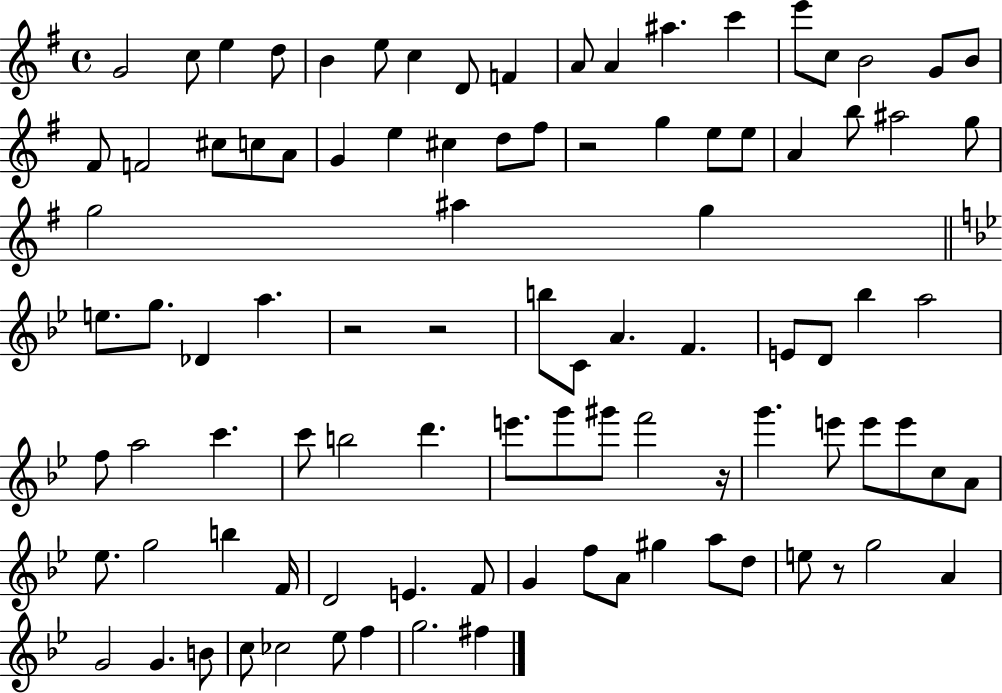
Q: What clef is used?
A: treble